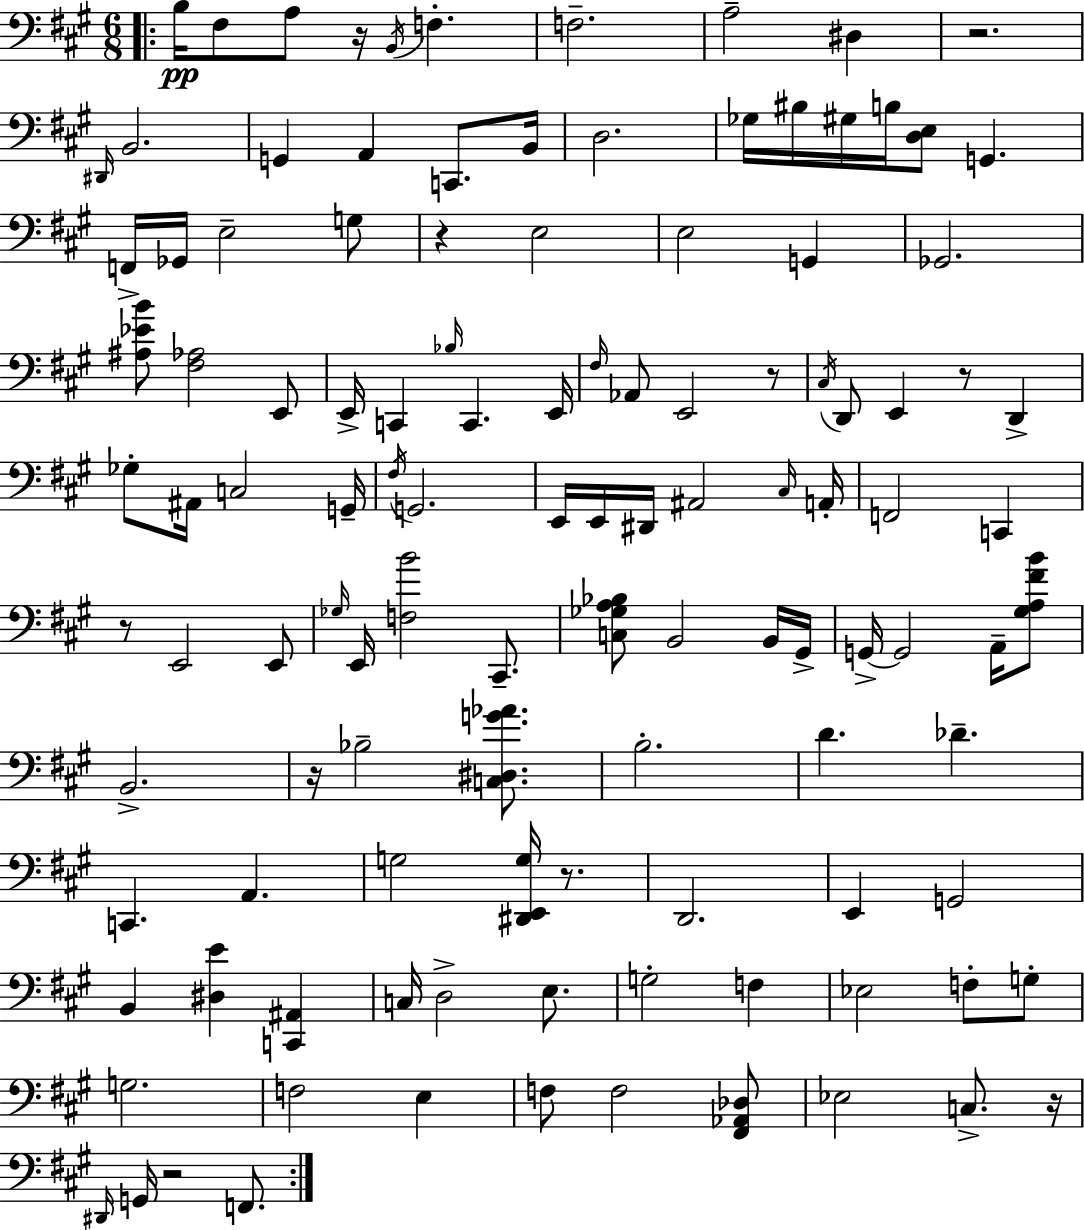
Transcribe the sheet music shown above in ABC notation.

X:1
T:
M:6/8
L:1/8
K:A clef=bass
|: !pp!B,/2 F, A, z/2 {/B,,/2} .=F,3 | !tenuto!=F,6 | !tenuto!A,4 ^D,2 | z6 |
{^D,,/2} B,,6 | =G,,2 A,,2 =C,,3/2 B,,/2 | D,6 | _G,/2 ^B,/2 ^G,/2 =B,/2 [D,E,] =G,,3 |
!accent!=F,,/2 _G,,/2 !tenuto!E,4 =G, | z2 E,4 | E,4 =G,,2 | _G,,6 |
[^A,_EB] [F,_A,]4 =E,, | !accent!E,,/2 =C,,2 {_B,/2} =C,,3 E,,/2 | {F,/2} _A,, E,,4 z | {/C,/2} D,, E,,2 z !accent!D,,2 |
._G, ^A,,/2 =C,4 !tenuto!=G,,/2 | {/F,/2} =G,,6 | E,,/2 E,,/2 ^D,,/2 ^A,,4 {C,/2} .=A,,/2 | =F,,4 =C,,2 |
z E,,4 E,, | {_G,/2} E,,/2 [=F,B]4 !tenuto!C,,3/2 | [=C,_G,A,_B,] =B,,4 =B,,/2 !accent!^G,,/2 | !accent!=G,,/2- =G,,4 !tenuto!A,,/2 [^G,A,FB] |
!accent!B,,6 | z/2 !tenuto!_B,4 [=C,^D,=G_A]3/2 | .B,6 | D3 !tenuto!_D3 |
=C,,3 A,,3 | =G,4 [^D,,E,,=G,]/2 z3/2 | D,,6 | E,,2 =G,,4 |
B,,2 [^D,E]2 [=C,,^A,,]2 | =C,/2 !accent!D,4 E,3/2 | .=G,4 =F,2 | _E,4 .=F, .=G, |
=G,6 | =F,4 E,2 | =F, =F,4 [^F,,_A,,_D,] | _E,4 !accent!=C,3/2 z/2 |
{^D,,/2} =G,,/2 z4 =F,,3/2 :|